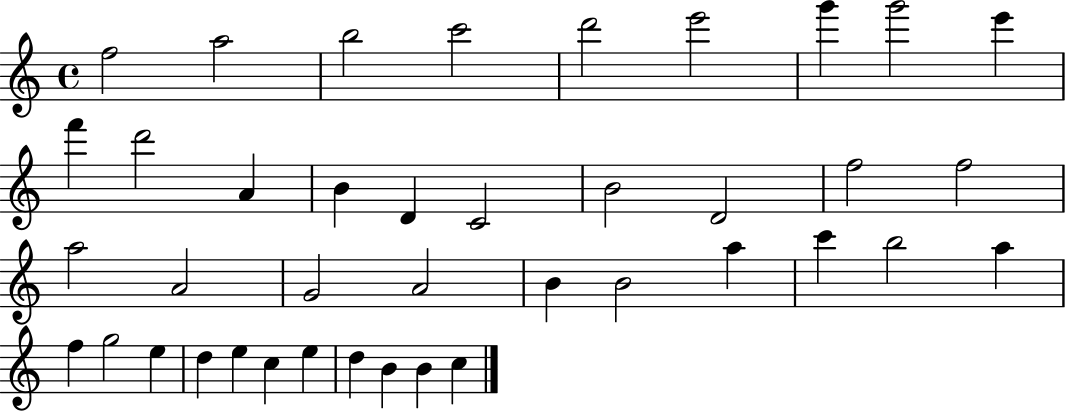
{
  \clef treble
  \time 4/4
  \defaultTimeSignature
  \key c \major
  f''2 a''2 | b''2 c'''2 | d'''2 e'''2 | g'''4 g'''2 e'''4 | \break f'''4 d'''2 a'4 | b'4 d'4 c'2 | b'2 d'2 | f''2 f''2 | \break a''2 a'2 | g'2 a'2 | b'4 b'2 a''4 | c'''4 b''2 a''4 | \break f''4 g''2 e''4 | d''4 e''4 c''4 e''4 | d''4 b'4 b'4 c''4 | \bar "|."
}